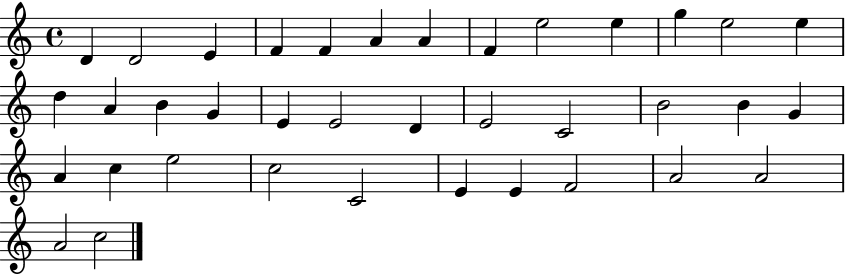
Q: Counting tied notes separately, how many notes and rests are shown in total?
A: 37